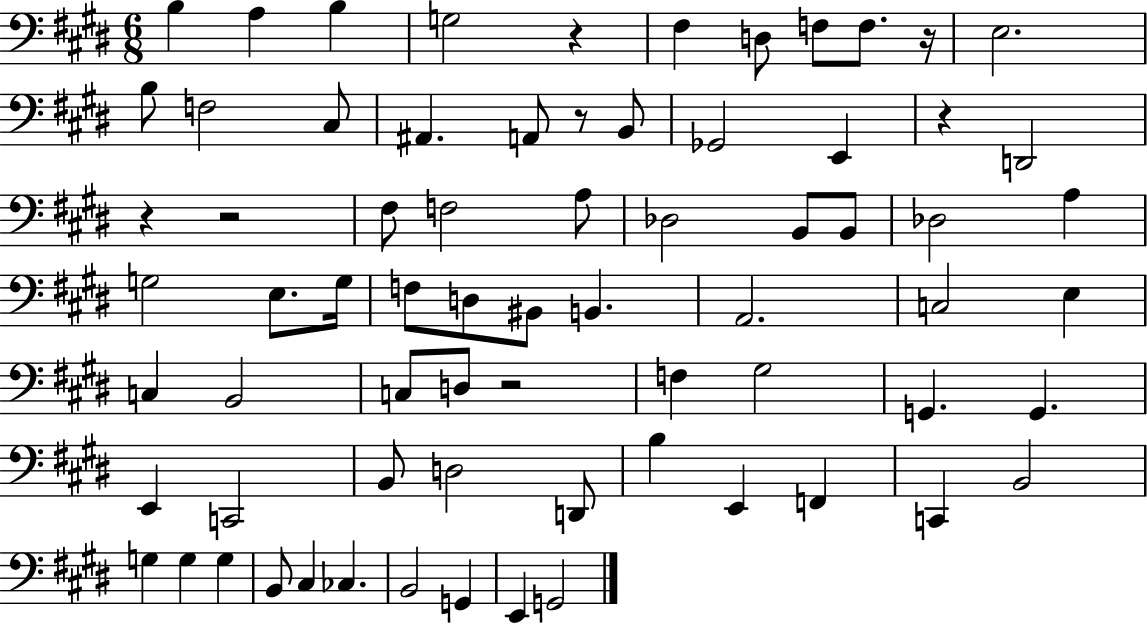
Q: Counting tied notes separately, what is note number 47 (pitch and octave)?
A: B2